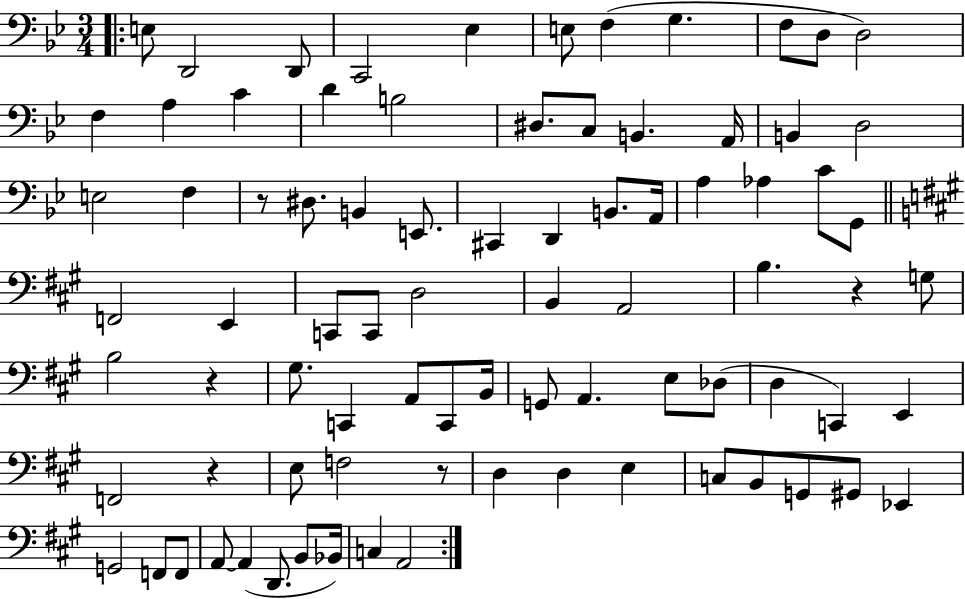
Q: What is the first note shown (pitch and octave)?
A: E3